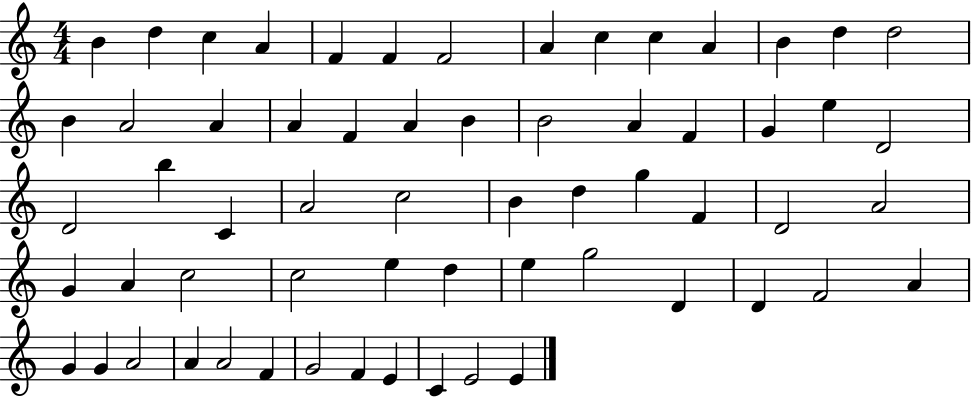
B4/q D5/q C5/q A4/q F4/q F4/q F4/h A4/q C5/q C5/q A4/q B4/q D5/q D5/h B4/q A4/h A4/q A4/q F4/q A4/q B4/q B4/h A4/q F4/q G4/q E5/q D4/h D4/h B5/q C4/q A4/h C5/h B4/q D5/q G5/q F4/q D4/h A4/h G4/q A4/q C5/h C5/h E5/q D5/q E5/q G5/h D4/q D4/q F4/h A4/q G4/q G4/q A4/h A4/q A4/h F4/q G4/h F4/q E4/q C4/q E4/h E4/q